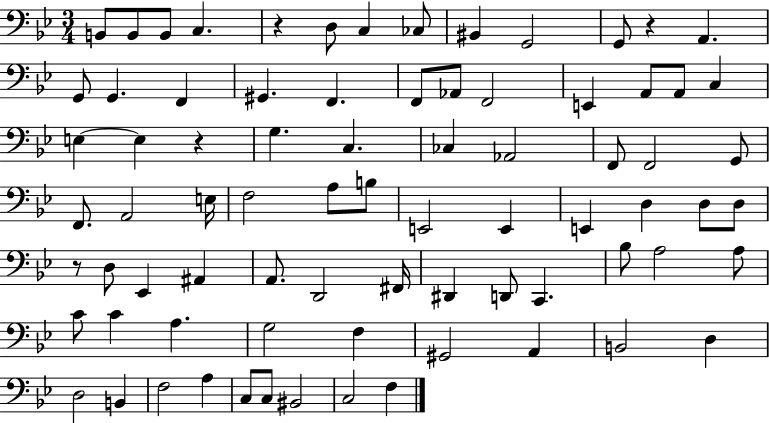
X:1
T:
M:3/4
L:1/8
K:Bb clef=bass
=B,, =B,, =B,, C,3 | z2 D, C,2 _C, | ^B,,2 G,,4 | G,, z2 A,,3 |
G,, G,,3 F,,2 | ^G,,3 F,,3 | F,, _A,, F,,4 | =E,,2 A,, A,, C,2 |
=E,2- =E,2 z2 | G,3 C,3 | _C,2 _A,,4 | F,, F,,4 G,, |
F,,3/2 A,,4 =E,/2 | F,4 A, =B, | =E,,4 =E,,2 | =E,,2 D,2 D, D, |
z D, E,,2 ^A,,2 | A,,3/2 D,,4 ^F,,/2 | ^D,,2 =D,, C,,3 | B, A,4 A, |
C C2 A,3 | G,4 F,2 | ^G,,4 A,,2 | =B,,4 D,2 |
D,4 =B,,2 | F,4 A,2 | C, C, ^B,,4 | C,4 F,2 |]